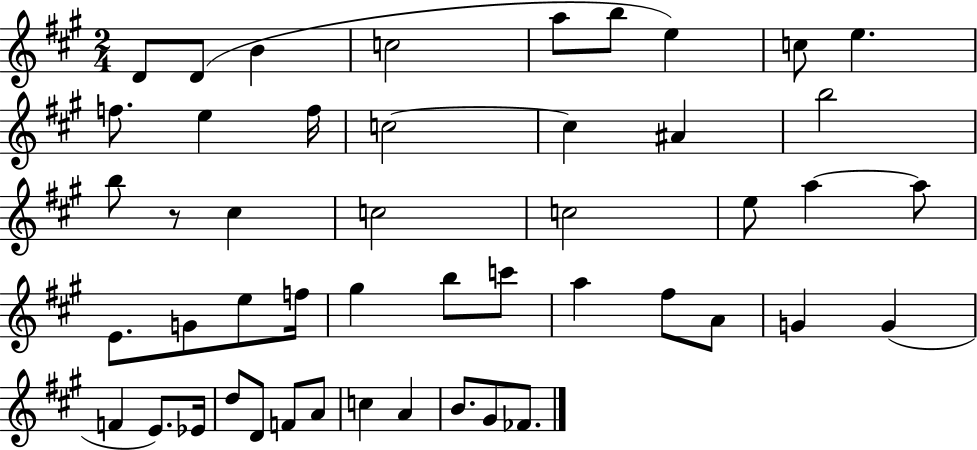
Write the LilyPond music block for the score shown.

{
  \clef treble
  \numericTimeSignature
  \time 2/4
  \key a \major
  d'8 d'8( b'4 | c''2 | a''8 b''8 e''4) | c''8 e''4. | \break f''8. e''4 f''16 | c''2~ | c''4 ais'4 | b''2 | \break b''8 r8 cis''4 | c''2 | c''2 | e''8 a''4~ a''8 | \break e'8. g'8 e''8 f''16 | gis''4 b''8 c'''8 | a''4 fis''8 a'8 | g'4 g'4( | \break f'4 e'8.) ees'16 | d''8 d'8 f'8 a'8 | c''4 a'4 | b'8. gis'8 fes'8. | \break \bar "|."
}